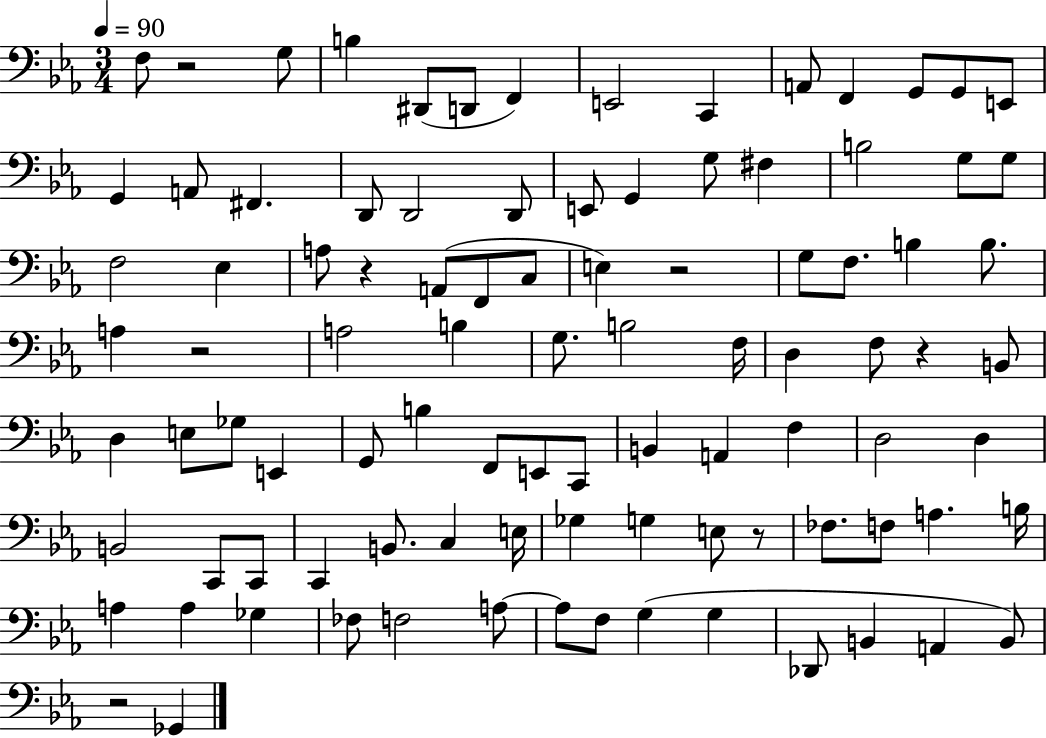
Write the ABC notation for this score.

X:1
T:
M:3/4
L:1/8
Q:1/4=90
K:Eb clef=bass
F, z4 G, | =B,2 (^D,, =D,, F,,2) | =E,,4 C,,2 | =A,, F,,2 G,, G,, =E,, |
G,,2 =A,, ^F,,3 | D,, D,,4 D,, | =E,, G,,2 G, ^F,2 | =B,4 G, G, |
F,4 E,2 | =A, z2 (=A,, F,, C, | =E,2) z4 | G, F,3/2 =B,2 =B,3/2 |
=A,2 z4 | =A,4 =B,2 | G,3/2 =B,4 F,/2 | D,2 F, z2 =B,, |
D,2 =E, _G, =E,,2 | G,, =B,2 F,, =E,, C,, | =B,,2 =A,,2 F,2 | D,4 D,2 |
=B,,4 C,, C,, | C,,2 =B,,3/2 C,2 =E,/2 | _G,2 =G,2 =E, z | _F,3/2 =F, =A,3 =B,/2 |
=A,2 =A,2 _G,2 | _F, =F,4 =A,- | =A, F, (G,2 G,2 | _D,, =B,,2 =A,,2 =B,,) |
z4 _G,,2 |]